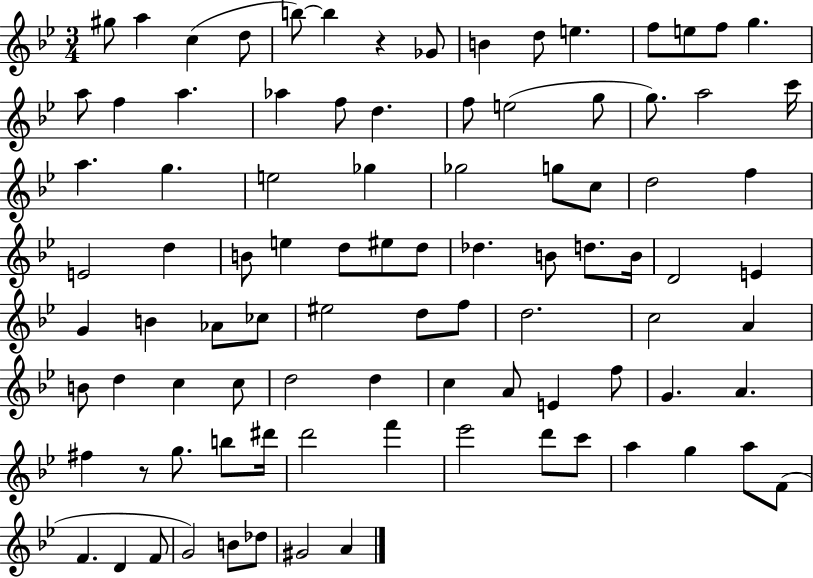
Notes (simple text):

G#5/e A5/q C5/q D5/e B5/e B5/q R/q Gb4/e B4/q D5/e E5/q. F5/e E5/e F5/e G5/q. A5/e F5/q A5/q. Ab5/q F5/e D5/q. F5/e E5/h G5/e G5/e. A5/h C6/s A5/q. G5/q. E5/h Gb5/q Gb5/h G5/e C5/e D5/h F5/q E4/h D5/q B4/e E5/q D5/e E#5/e D5/e Db5/q. B4/e D5/e. B4/s D4/h E4/q G4/q B4/q Ab4/e Cb5/e E#5/h D5/e F5/e D5/h. C5/h A4/q B4/e D5/q C5/q C5/e D5/h D5/q C5/q A4/e E4/q F5/e G4/q. A4/q. F#5/q R/e G5/e. B5/e D#6/s D6/h F6/q Eb6/h D6/e C6/e A5/q G5/q A5/e F4/e F4/q. D4/q F4/e G4/h B4/e Db5/e G#4/h A4/q